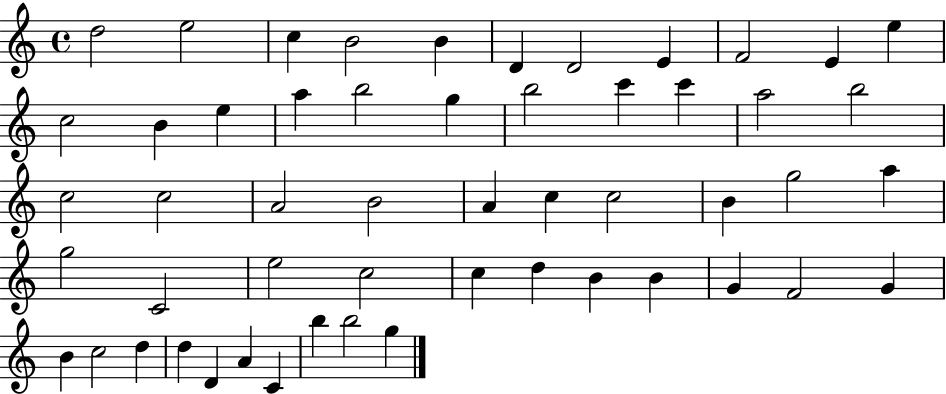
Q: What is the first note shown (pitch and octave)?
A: D5